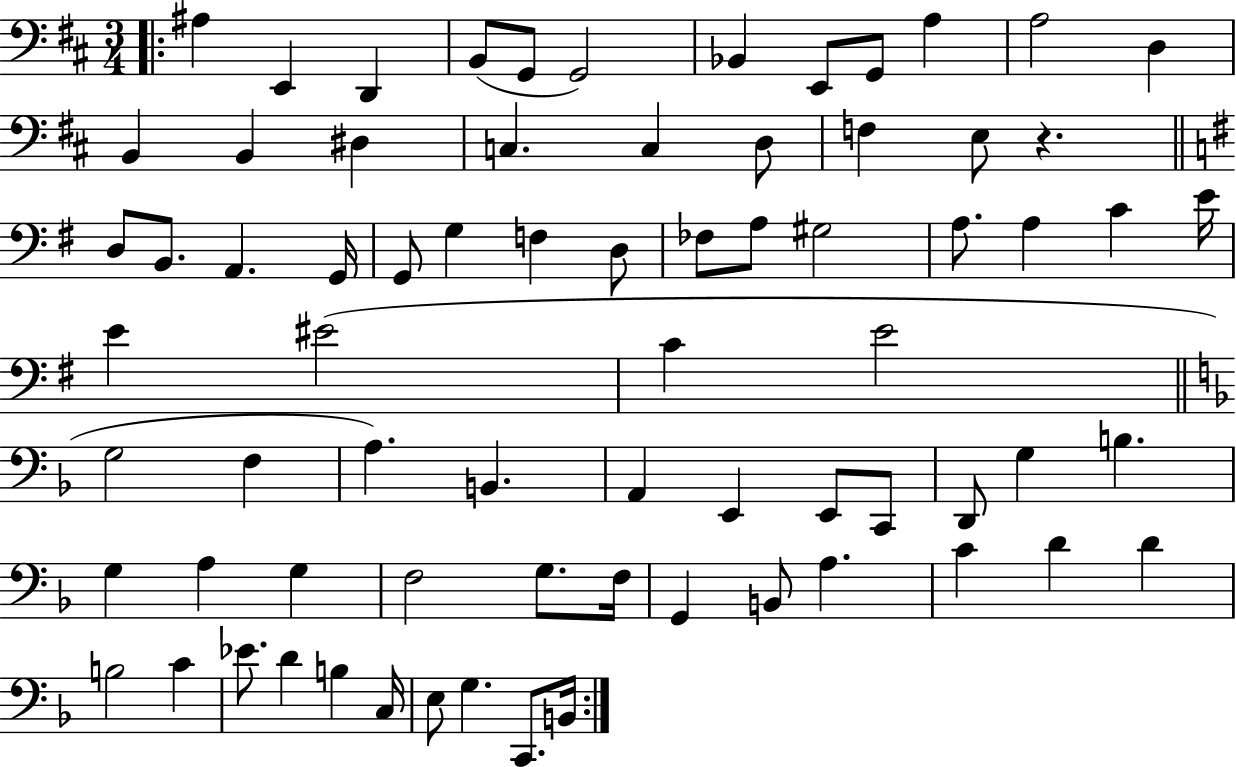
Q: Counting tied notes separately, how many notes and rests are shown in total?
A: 73